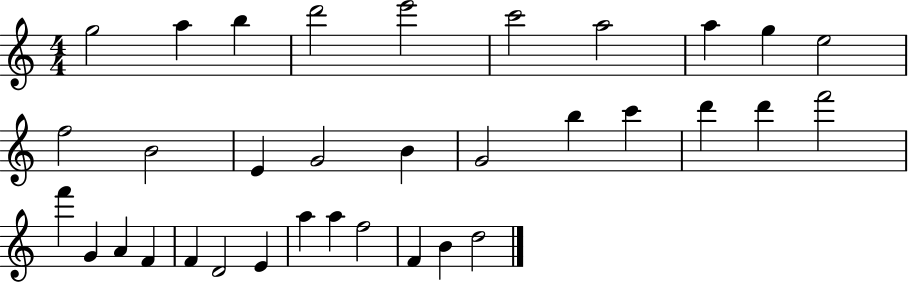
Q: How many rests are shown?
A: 0